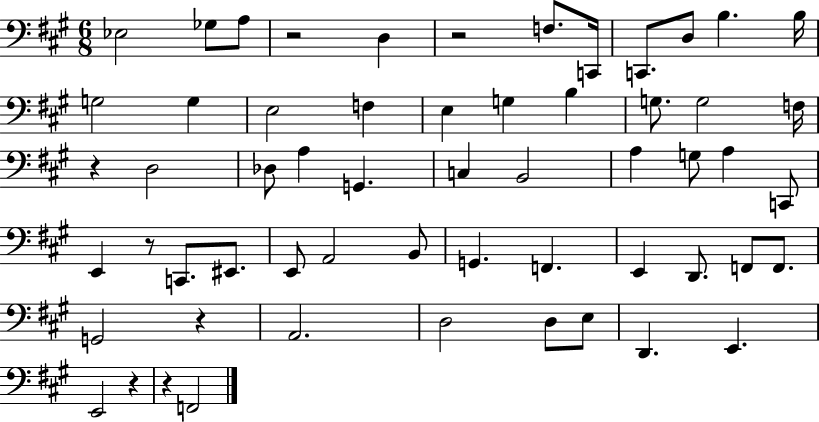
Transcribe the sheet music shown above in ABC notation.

X:1
T:
M:6/8
L:1/8
K:A clef=bass
_E,4 _G, A, | z4 D,2 | z4 =F,3/2 =C,,/2 | =C,,3/2 D, B,3 B,/2 |
=G,4 =G,2 | E,4 =F,2 | E,2 =G,2 B,2 | =G,3/2 =G,4 =F,/2 |
z2 D,4 | _D, A,2 =G,,3 | =C,2 B,,4 | A,2 =G, A,2 =C,, |
E,,2 z =C,,3/2 ^E,,3/2 | E,, A,,4 B,, | =G,,3 =F,,3 | E,,2 D,,3/2 =F,, =F,,3/2 |
=G,,4 z2 | A,,6 | D,4 D, E, | D,,3 E,,3 |
E,,4 z2 | z2 =F,,4 |]